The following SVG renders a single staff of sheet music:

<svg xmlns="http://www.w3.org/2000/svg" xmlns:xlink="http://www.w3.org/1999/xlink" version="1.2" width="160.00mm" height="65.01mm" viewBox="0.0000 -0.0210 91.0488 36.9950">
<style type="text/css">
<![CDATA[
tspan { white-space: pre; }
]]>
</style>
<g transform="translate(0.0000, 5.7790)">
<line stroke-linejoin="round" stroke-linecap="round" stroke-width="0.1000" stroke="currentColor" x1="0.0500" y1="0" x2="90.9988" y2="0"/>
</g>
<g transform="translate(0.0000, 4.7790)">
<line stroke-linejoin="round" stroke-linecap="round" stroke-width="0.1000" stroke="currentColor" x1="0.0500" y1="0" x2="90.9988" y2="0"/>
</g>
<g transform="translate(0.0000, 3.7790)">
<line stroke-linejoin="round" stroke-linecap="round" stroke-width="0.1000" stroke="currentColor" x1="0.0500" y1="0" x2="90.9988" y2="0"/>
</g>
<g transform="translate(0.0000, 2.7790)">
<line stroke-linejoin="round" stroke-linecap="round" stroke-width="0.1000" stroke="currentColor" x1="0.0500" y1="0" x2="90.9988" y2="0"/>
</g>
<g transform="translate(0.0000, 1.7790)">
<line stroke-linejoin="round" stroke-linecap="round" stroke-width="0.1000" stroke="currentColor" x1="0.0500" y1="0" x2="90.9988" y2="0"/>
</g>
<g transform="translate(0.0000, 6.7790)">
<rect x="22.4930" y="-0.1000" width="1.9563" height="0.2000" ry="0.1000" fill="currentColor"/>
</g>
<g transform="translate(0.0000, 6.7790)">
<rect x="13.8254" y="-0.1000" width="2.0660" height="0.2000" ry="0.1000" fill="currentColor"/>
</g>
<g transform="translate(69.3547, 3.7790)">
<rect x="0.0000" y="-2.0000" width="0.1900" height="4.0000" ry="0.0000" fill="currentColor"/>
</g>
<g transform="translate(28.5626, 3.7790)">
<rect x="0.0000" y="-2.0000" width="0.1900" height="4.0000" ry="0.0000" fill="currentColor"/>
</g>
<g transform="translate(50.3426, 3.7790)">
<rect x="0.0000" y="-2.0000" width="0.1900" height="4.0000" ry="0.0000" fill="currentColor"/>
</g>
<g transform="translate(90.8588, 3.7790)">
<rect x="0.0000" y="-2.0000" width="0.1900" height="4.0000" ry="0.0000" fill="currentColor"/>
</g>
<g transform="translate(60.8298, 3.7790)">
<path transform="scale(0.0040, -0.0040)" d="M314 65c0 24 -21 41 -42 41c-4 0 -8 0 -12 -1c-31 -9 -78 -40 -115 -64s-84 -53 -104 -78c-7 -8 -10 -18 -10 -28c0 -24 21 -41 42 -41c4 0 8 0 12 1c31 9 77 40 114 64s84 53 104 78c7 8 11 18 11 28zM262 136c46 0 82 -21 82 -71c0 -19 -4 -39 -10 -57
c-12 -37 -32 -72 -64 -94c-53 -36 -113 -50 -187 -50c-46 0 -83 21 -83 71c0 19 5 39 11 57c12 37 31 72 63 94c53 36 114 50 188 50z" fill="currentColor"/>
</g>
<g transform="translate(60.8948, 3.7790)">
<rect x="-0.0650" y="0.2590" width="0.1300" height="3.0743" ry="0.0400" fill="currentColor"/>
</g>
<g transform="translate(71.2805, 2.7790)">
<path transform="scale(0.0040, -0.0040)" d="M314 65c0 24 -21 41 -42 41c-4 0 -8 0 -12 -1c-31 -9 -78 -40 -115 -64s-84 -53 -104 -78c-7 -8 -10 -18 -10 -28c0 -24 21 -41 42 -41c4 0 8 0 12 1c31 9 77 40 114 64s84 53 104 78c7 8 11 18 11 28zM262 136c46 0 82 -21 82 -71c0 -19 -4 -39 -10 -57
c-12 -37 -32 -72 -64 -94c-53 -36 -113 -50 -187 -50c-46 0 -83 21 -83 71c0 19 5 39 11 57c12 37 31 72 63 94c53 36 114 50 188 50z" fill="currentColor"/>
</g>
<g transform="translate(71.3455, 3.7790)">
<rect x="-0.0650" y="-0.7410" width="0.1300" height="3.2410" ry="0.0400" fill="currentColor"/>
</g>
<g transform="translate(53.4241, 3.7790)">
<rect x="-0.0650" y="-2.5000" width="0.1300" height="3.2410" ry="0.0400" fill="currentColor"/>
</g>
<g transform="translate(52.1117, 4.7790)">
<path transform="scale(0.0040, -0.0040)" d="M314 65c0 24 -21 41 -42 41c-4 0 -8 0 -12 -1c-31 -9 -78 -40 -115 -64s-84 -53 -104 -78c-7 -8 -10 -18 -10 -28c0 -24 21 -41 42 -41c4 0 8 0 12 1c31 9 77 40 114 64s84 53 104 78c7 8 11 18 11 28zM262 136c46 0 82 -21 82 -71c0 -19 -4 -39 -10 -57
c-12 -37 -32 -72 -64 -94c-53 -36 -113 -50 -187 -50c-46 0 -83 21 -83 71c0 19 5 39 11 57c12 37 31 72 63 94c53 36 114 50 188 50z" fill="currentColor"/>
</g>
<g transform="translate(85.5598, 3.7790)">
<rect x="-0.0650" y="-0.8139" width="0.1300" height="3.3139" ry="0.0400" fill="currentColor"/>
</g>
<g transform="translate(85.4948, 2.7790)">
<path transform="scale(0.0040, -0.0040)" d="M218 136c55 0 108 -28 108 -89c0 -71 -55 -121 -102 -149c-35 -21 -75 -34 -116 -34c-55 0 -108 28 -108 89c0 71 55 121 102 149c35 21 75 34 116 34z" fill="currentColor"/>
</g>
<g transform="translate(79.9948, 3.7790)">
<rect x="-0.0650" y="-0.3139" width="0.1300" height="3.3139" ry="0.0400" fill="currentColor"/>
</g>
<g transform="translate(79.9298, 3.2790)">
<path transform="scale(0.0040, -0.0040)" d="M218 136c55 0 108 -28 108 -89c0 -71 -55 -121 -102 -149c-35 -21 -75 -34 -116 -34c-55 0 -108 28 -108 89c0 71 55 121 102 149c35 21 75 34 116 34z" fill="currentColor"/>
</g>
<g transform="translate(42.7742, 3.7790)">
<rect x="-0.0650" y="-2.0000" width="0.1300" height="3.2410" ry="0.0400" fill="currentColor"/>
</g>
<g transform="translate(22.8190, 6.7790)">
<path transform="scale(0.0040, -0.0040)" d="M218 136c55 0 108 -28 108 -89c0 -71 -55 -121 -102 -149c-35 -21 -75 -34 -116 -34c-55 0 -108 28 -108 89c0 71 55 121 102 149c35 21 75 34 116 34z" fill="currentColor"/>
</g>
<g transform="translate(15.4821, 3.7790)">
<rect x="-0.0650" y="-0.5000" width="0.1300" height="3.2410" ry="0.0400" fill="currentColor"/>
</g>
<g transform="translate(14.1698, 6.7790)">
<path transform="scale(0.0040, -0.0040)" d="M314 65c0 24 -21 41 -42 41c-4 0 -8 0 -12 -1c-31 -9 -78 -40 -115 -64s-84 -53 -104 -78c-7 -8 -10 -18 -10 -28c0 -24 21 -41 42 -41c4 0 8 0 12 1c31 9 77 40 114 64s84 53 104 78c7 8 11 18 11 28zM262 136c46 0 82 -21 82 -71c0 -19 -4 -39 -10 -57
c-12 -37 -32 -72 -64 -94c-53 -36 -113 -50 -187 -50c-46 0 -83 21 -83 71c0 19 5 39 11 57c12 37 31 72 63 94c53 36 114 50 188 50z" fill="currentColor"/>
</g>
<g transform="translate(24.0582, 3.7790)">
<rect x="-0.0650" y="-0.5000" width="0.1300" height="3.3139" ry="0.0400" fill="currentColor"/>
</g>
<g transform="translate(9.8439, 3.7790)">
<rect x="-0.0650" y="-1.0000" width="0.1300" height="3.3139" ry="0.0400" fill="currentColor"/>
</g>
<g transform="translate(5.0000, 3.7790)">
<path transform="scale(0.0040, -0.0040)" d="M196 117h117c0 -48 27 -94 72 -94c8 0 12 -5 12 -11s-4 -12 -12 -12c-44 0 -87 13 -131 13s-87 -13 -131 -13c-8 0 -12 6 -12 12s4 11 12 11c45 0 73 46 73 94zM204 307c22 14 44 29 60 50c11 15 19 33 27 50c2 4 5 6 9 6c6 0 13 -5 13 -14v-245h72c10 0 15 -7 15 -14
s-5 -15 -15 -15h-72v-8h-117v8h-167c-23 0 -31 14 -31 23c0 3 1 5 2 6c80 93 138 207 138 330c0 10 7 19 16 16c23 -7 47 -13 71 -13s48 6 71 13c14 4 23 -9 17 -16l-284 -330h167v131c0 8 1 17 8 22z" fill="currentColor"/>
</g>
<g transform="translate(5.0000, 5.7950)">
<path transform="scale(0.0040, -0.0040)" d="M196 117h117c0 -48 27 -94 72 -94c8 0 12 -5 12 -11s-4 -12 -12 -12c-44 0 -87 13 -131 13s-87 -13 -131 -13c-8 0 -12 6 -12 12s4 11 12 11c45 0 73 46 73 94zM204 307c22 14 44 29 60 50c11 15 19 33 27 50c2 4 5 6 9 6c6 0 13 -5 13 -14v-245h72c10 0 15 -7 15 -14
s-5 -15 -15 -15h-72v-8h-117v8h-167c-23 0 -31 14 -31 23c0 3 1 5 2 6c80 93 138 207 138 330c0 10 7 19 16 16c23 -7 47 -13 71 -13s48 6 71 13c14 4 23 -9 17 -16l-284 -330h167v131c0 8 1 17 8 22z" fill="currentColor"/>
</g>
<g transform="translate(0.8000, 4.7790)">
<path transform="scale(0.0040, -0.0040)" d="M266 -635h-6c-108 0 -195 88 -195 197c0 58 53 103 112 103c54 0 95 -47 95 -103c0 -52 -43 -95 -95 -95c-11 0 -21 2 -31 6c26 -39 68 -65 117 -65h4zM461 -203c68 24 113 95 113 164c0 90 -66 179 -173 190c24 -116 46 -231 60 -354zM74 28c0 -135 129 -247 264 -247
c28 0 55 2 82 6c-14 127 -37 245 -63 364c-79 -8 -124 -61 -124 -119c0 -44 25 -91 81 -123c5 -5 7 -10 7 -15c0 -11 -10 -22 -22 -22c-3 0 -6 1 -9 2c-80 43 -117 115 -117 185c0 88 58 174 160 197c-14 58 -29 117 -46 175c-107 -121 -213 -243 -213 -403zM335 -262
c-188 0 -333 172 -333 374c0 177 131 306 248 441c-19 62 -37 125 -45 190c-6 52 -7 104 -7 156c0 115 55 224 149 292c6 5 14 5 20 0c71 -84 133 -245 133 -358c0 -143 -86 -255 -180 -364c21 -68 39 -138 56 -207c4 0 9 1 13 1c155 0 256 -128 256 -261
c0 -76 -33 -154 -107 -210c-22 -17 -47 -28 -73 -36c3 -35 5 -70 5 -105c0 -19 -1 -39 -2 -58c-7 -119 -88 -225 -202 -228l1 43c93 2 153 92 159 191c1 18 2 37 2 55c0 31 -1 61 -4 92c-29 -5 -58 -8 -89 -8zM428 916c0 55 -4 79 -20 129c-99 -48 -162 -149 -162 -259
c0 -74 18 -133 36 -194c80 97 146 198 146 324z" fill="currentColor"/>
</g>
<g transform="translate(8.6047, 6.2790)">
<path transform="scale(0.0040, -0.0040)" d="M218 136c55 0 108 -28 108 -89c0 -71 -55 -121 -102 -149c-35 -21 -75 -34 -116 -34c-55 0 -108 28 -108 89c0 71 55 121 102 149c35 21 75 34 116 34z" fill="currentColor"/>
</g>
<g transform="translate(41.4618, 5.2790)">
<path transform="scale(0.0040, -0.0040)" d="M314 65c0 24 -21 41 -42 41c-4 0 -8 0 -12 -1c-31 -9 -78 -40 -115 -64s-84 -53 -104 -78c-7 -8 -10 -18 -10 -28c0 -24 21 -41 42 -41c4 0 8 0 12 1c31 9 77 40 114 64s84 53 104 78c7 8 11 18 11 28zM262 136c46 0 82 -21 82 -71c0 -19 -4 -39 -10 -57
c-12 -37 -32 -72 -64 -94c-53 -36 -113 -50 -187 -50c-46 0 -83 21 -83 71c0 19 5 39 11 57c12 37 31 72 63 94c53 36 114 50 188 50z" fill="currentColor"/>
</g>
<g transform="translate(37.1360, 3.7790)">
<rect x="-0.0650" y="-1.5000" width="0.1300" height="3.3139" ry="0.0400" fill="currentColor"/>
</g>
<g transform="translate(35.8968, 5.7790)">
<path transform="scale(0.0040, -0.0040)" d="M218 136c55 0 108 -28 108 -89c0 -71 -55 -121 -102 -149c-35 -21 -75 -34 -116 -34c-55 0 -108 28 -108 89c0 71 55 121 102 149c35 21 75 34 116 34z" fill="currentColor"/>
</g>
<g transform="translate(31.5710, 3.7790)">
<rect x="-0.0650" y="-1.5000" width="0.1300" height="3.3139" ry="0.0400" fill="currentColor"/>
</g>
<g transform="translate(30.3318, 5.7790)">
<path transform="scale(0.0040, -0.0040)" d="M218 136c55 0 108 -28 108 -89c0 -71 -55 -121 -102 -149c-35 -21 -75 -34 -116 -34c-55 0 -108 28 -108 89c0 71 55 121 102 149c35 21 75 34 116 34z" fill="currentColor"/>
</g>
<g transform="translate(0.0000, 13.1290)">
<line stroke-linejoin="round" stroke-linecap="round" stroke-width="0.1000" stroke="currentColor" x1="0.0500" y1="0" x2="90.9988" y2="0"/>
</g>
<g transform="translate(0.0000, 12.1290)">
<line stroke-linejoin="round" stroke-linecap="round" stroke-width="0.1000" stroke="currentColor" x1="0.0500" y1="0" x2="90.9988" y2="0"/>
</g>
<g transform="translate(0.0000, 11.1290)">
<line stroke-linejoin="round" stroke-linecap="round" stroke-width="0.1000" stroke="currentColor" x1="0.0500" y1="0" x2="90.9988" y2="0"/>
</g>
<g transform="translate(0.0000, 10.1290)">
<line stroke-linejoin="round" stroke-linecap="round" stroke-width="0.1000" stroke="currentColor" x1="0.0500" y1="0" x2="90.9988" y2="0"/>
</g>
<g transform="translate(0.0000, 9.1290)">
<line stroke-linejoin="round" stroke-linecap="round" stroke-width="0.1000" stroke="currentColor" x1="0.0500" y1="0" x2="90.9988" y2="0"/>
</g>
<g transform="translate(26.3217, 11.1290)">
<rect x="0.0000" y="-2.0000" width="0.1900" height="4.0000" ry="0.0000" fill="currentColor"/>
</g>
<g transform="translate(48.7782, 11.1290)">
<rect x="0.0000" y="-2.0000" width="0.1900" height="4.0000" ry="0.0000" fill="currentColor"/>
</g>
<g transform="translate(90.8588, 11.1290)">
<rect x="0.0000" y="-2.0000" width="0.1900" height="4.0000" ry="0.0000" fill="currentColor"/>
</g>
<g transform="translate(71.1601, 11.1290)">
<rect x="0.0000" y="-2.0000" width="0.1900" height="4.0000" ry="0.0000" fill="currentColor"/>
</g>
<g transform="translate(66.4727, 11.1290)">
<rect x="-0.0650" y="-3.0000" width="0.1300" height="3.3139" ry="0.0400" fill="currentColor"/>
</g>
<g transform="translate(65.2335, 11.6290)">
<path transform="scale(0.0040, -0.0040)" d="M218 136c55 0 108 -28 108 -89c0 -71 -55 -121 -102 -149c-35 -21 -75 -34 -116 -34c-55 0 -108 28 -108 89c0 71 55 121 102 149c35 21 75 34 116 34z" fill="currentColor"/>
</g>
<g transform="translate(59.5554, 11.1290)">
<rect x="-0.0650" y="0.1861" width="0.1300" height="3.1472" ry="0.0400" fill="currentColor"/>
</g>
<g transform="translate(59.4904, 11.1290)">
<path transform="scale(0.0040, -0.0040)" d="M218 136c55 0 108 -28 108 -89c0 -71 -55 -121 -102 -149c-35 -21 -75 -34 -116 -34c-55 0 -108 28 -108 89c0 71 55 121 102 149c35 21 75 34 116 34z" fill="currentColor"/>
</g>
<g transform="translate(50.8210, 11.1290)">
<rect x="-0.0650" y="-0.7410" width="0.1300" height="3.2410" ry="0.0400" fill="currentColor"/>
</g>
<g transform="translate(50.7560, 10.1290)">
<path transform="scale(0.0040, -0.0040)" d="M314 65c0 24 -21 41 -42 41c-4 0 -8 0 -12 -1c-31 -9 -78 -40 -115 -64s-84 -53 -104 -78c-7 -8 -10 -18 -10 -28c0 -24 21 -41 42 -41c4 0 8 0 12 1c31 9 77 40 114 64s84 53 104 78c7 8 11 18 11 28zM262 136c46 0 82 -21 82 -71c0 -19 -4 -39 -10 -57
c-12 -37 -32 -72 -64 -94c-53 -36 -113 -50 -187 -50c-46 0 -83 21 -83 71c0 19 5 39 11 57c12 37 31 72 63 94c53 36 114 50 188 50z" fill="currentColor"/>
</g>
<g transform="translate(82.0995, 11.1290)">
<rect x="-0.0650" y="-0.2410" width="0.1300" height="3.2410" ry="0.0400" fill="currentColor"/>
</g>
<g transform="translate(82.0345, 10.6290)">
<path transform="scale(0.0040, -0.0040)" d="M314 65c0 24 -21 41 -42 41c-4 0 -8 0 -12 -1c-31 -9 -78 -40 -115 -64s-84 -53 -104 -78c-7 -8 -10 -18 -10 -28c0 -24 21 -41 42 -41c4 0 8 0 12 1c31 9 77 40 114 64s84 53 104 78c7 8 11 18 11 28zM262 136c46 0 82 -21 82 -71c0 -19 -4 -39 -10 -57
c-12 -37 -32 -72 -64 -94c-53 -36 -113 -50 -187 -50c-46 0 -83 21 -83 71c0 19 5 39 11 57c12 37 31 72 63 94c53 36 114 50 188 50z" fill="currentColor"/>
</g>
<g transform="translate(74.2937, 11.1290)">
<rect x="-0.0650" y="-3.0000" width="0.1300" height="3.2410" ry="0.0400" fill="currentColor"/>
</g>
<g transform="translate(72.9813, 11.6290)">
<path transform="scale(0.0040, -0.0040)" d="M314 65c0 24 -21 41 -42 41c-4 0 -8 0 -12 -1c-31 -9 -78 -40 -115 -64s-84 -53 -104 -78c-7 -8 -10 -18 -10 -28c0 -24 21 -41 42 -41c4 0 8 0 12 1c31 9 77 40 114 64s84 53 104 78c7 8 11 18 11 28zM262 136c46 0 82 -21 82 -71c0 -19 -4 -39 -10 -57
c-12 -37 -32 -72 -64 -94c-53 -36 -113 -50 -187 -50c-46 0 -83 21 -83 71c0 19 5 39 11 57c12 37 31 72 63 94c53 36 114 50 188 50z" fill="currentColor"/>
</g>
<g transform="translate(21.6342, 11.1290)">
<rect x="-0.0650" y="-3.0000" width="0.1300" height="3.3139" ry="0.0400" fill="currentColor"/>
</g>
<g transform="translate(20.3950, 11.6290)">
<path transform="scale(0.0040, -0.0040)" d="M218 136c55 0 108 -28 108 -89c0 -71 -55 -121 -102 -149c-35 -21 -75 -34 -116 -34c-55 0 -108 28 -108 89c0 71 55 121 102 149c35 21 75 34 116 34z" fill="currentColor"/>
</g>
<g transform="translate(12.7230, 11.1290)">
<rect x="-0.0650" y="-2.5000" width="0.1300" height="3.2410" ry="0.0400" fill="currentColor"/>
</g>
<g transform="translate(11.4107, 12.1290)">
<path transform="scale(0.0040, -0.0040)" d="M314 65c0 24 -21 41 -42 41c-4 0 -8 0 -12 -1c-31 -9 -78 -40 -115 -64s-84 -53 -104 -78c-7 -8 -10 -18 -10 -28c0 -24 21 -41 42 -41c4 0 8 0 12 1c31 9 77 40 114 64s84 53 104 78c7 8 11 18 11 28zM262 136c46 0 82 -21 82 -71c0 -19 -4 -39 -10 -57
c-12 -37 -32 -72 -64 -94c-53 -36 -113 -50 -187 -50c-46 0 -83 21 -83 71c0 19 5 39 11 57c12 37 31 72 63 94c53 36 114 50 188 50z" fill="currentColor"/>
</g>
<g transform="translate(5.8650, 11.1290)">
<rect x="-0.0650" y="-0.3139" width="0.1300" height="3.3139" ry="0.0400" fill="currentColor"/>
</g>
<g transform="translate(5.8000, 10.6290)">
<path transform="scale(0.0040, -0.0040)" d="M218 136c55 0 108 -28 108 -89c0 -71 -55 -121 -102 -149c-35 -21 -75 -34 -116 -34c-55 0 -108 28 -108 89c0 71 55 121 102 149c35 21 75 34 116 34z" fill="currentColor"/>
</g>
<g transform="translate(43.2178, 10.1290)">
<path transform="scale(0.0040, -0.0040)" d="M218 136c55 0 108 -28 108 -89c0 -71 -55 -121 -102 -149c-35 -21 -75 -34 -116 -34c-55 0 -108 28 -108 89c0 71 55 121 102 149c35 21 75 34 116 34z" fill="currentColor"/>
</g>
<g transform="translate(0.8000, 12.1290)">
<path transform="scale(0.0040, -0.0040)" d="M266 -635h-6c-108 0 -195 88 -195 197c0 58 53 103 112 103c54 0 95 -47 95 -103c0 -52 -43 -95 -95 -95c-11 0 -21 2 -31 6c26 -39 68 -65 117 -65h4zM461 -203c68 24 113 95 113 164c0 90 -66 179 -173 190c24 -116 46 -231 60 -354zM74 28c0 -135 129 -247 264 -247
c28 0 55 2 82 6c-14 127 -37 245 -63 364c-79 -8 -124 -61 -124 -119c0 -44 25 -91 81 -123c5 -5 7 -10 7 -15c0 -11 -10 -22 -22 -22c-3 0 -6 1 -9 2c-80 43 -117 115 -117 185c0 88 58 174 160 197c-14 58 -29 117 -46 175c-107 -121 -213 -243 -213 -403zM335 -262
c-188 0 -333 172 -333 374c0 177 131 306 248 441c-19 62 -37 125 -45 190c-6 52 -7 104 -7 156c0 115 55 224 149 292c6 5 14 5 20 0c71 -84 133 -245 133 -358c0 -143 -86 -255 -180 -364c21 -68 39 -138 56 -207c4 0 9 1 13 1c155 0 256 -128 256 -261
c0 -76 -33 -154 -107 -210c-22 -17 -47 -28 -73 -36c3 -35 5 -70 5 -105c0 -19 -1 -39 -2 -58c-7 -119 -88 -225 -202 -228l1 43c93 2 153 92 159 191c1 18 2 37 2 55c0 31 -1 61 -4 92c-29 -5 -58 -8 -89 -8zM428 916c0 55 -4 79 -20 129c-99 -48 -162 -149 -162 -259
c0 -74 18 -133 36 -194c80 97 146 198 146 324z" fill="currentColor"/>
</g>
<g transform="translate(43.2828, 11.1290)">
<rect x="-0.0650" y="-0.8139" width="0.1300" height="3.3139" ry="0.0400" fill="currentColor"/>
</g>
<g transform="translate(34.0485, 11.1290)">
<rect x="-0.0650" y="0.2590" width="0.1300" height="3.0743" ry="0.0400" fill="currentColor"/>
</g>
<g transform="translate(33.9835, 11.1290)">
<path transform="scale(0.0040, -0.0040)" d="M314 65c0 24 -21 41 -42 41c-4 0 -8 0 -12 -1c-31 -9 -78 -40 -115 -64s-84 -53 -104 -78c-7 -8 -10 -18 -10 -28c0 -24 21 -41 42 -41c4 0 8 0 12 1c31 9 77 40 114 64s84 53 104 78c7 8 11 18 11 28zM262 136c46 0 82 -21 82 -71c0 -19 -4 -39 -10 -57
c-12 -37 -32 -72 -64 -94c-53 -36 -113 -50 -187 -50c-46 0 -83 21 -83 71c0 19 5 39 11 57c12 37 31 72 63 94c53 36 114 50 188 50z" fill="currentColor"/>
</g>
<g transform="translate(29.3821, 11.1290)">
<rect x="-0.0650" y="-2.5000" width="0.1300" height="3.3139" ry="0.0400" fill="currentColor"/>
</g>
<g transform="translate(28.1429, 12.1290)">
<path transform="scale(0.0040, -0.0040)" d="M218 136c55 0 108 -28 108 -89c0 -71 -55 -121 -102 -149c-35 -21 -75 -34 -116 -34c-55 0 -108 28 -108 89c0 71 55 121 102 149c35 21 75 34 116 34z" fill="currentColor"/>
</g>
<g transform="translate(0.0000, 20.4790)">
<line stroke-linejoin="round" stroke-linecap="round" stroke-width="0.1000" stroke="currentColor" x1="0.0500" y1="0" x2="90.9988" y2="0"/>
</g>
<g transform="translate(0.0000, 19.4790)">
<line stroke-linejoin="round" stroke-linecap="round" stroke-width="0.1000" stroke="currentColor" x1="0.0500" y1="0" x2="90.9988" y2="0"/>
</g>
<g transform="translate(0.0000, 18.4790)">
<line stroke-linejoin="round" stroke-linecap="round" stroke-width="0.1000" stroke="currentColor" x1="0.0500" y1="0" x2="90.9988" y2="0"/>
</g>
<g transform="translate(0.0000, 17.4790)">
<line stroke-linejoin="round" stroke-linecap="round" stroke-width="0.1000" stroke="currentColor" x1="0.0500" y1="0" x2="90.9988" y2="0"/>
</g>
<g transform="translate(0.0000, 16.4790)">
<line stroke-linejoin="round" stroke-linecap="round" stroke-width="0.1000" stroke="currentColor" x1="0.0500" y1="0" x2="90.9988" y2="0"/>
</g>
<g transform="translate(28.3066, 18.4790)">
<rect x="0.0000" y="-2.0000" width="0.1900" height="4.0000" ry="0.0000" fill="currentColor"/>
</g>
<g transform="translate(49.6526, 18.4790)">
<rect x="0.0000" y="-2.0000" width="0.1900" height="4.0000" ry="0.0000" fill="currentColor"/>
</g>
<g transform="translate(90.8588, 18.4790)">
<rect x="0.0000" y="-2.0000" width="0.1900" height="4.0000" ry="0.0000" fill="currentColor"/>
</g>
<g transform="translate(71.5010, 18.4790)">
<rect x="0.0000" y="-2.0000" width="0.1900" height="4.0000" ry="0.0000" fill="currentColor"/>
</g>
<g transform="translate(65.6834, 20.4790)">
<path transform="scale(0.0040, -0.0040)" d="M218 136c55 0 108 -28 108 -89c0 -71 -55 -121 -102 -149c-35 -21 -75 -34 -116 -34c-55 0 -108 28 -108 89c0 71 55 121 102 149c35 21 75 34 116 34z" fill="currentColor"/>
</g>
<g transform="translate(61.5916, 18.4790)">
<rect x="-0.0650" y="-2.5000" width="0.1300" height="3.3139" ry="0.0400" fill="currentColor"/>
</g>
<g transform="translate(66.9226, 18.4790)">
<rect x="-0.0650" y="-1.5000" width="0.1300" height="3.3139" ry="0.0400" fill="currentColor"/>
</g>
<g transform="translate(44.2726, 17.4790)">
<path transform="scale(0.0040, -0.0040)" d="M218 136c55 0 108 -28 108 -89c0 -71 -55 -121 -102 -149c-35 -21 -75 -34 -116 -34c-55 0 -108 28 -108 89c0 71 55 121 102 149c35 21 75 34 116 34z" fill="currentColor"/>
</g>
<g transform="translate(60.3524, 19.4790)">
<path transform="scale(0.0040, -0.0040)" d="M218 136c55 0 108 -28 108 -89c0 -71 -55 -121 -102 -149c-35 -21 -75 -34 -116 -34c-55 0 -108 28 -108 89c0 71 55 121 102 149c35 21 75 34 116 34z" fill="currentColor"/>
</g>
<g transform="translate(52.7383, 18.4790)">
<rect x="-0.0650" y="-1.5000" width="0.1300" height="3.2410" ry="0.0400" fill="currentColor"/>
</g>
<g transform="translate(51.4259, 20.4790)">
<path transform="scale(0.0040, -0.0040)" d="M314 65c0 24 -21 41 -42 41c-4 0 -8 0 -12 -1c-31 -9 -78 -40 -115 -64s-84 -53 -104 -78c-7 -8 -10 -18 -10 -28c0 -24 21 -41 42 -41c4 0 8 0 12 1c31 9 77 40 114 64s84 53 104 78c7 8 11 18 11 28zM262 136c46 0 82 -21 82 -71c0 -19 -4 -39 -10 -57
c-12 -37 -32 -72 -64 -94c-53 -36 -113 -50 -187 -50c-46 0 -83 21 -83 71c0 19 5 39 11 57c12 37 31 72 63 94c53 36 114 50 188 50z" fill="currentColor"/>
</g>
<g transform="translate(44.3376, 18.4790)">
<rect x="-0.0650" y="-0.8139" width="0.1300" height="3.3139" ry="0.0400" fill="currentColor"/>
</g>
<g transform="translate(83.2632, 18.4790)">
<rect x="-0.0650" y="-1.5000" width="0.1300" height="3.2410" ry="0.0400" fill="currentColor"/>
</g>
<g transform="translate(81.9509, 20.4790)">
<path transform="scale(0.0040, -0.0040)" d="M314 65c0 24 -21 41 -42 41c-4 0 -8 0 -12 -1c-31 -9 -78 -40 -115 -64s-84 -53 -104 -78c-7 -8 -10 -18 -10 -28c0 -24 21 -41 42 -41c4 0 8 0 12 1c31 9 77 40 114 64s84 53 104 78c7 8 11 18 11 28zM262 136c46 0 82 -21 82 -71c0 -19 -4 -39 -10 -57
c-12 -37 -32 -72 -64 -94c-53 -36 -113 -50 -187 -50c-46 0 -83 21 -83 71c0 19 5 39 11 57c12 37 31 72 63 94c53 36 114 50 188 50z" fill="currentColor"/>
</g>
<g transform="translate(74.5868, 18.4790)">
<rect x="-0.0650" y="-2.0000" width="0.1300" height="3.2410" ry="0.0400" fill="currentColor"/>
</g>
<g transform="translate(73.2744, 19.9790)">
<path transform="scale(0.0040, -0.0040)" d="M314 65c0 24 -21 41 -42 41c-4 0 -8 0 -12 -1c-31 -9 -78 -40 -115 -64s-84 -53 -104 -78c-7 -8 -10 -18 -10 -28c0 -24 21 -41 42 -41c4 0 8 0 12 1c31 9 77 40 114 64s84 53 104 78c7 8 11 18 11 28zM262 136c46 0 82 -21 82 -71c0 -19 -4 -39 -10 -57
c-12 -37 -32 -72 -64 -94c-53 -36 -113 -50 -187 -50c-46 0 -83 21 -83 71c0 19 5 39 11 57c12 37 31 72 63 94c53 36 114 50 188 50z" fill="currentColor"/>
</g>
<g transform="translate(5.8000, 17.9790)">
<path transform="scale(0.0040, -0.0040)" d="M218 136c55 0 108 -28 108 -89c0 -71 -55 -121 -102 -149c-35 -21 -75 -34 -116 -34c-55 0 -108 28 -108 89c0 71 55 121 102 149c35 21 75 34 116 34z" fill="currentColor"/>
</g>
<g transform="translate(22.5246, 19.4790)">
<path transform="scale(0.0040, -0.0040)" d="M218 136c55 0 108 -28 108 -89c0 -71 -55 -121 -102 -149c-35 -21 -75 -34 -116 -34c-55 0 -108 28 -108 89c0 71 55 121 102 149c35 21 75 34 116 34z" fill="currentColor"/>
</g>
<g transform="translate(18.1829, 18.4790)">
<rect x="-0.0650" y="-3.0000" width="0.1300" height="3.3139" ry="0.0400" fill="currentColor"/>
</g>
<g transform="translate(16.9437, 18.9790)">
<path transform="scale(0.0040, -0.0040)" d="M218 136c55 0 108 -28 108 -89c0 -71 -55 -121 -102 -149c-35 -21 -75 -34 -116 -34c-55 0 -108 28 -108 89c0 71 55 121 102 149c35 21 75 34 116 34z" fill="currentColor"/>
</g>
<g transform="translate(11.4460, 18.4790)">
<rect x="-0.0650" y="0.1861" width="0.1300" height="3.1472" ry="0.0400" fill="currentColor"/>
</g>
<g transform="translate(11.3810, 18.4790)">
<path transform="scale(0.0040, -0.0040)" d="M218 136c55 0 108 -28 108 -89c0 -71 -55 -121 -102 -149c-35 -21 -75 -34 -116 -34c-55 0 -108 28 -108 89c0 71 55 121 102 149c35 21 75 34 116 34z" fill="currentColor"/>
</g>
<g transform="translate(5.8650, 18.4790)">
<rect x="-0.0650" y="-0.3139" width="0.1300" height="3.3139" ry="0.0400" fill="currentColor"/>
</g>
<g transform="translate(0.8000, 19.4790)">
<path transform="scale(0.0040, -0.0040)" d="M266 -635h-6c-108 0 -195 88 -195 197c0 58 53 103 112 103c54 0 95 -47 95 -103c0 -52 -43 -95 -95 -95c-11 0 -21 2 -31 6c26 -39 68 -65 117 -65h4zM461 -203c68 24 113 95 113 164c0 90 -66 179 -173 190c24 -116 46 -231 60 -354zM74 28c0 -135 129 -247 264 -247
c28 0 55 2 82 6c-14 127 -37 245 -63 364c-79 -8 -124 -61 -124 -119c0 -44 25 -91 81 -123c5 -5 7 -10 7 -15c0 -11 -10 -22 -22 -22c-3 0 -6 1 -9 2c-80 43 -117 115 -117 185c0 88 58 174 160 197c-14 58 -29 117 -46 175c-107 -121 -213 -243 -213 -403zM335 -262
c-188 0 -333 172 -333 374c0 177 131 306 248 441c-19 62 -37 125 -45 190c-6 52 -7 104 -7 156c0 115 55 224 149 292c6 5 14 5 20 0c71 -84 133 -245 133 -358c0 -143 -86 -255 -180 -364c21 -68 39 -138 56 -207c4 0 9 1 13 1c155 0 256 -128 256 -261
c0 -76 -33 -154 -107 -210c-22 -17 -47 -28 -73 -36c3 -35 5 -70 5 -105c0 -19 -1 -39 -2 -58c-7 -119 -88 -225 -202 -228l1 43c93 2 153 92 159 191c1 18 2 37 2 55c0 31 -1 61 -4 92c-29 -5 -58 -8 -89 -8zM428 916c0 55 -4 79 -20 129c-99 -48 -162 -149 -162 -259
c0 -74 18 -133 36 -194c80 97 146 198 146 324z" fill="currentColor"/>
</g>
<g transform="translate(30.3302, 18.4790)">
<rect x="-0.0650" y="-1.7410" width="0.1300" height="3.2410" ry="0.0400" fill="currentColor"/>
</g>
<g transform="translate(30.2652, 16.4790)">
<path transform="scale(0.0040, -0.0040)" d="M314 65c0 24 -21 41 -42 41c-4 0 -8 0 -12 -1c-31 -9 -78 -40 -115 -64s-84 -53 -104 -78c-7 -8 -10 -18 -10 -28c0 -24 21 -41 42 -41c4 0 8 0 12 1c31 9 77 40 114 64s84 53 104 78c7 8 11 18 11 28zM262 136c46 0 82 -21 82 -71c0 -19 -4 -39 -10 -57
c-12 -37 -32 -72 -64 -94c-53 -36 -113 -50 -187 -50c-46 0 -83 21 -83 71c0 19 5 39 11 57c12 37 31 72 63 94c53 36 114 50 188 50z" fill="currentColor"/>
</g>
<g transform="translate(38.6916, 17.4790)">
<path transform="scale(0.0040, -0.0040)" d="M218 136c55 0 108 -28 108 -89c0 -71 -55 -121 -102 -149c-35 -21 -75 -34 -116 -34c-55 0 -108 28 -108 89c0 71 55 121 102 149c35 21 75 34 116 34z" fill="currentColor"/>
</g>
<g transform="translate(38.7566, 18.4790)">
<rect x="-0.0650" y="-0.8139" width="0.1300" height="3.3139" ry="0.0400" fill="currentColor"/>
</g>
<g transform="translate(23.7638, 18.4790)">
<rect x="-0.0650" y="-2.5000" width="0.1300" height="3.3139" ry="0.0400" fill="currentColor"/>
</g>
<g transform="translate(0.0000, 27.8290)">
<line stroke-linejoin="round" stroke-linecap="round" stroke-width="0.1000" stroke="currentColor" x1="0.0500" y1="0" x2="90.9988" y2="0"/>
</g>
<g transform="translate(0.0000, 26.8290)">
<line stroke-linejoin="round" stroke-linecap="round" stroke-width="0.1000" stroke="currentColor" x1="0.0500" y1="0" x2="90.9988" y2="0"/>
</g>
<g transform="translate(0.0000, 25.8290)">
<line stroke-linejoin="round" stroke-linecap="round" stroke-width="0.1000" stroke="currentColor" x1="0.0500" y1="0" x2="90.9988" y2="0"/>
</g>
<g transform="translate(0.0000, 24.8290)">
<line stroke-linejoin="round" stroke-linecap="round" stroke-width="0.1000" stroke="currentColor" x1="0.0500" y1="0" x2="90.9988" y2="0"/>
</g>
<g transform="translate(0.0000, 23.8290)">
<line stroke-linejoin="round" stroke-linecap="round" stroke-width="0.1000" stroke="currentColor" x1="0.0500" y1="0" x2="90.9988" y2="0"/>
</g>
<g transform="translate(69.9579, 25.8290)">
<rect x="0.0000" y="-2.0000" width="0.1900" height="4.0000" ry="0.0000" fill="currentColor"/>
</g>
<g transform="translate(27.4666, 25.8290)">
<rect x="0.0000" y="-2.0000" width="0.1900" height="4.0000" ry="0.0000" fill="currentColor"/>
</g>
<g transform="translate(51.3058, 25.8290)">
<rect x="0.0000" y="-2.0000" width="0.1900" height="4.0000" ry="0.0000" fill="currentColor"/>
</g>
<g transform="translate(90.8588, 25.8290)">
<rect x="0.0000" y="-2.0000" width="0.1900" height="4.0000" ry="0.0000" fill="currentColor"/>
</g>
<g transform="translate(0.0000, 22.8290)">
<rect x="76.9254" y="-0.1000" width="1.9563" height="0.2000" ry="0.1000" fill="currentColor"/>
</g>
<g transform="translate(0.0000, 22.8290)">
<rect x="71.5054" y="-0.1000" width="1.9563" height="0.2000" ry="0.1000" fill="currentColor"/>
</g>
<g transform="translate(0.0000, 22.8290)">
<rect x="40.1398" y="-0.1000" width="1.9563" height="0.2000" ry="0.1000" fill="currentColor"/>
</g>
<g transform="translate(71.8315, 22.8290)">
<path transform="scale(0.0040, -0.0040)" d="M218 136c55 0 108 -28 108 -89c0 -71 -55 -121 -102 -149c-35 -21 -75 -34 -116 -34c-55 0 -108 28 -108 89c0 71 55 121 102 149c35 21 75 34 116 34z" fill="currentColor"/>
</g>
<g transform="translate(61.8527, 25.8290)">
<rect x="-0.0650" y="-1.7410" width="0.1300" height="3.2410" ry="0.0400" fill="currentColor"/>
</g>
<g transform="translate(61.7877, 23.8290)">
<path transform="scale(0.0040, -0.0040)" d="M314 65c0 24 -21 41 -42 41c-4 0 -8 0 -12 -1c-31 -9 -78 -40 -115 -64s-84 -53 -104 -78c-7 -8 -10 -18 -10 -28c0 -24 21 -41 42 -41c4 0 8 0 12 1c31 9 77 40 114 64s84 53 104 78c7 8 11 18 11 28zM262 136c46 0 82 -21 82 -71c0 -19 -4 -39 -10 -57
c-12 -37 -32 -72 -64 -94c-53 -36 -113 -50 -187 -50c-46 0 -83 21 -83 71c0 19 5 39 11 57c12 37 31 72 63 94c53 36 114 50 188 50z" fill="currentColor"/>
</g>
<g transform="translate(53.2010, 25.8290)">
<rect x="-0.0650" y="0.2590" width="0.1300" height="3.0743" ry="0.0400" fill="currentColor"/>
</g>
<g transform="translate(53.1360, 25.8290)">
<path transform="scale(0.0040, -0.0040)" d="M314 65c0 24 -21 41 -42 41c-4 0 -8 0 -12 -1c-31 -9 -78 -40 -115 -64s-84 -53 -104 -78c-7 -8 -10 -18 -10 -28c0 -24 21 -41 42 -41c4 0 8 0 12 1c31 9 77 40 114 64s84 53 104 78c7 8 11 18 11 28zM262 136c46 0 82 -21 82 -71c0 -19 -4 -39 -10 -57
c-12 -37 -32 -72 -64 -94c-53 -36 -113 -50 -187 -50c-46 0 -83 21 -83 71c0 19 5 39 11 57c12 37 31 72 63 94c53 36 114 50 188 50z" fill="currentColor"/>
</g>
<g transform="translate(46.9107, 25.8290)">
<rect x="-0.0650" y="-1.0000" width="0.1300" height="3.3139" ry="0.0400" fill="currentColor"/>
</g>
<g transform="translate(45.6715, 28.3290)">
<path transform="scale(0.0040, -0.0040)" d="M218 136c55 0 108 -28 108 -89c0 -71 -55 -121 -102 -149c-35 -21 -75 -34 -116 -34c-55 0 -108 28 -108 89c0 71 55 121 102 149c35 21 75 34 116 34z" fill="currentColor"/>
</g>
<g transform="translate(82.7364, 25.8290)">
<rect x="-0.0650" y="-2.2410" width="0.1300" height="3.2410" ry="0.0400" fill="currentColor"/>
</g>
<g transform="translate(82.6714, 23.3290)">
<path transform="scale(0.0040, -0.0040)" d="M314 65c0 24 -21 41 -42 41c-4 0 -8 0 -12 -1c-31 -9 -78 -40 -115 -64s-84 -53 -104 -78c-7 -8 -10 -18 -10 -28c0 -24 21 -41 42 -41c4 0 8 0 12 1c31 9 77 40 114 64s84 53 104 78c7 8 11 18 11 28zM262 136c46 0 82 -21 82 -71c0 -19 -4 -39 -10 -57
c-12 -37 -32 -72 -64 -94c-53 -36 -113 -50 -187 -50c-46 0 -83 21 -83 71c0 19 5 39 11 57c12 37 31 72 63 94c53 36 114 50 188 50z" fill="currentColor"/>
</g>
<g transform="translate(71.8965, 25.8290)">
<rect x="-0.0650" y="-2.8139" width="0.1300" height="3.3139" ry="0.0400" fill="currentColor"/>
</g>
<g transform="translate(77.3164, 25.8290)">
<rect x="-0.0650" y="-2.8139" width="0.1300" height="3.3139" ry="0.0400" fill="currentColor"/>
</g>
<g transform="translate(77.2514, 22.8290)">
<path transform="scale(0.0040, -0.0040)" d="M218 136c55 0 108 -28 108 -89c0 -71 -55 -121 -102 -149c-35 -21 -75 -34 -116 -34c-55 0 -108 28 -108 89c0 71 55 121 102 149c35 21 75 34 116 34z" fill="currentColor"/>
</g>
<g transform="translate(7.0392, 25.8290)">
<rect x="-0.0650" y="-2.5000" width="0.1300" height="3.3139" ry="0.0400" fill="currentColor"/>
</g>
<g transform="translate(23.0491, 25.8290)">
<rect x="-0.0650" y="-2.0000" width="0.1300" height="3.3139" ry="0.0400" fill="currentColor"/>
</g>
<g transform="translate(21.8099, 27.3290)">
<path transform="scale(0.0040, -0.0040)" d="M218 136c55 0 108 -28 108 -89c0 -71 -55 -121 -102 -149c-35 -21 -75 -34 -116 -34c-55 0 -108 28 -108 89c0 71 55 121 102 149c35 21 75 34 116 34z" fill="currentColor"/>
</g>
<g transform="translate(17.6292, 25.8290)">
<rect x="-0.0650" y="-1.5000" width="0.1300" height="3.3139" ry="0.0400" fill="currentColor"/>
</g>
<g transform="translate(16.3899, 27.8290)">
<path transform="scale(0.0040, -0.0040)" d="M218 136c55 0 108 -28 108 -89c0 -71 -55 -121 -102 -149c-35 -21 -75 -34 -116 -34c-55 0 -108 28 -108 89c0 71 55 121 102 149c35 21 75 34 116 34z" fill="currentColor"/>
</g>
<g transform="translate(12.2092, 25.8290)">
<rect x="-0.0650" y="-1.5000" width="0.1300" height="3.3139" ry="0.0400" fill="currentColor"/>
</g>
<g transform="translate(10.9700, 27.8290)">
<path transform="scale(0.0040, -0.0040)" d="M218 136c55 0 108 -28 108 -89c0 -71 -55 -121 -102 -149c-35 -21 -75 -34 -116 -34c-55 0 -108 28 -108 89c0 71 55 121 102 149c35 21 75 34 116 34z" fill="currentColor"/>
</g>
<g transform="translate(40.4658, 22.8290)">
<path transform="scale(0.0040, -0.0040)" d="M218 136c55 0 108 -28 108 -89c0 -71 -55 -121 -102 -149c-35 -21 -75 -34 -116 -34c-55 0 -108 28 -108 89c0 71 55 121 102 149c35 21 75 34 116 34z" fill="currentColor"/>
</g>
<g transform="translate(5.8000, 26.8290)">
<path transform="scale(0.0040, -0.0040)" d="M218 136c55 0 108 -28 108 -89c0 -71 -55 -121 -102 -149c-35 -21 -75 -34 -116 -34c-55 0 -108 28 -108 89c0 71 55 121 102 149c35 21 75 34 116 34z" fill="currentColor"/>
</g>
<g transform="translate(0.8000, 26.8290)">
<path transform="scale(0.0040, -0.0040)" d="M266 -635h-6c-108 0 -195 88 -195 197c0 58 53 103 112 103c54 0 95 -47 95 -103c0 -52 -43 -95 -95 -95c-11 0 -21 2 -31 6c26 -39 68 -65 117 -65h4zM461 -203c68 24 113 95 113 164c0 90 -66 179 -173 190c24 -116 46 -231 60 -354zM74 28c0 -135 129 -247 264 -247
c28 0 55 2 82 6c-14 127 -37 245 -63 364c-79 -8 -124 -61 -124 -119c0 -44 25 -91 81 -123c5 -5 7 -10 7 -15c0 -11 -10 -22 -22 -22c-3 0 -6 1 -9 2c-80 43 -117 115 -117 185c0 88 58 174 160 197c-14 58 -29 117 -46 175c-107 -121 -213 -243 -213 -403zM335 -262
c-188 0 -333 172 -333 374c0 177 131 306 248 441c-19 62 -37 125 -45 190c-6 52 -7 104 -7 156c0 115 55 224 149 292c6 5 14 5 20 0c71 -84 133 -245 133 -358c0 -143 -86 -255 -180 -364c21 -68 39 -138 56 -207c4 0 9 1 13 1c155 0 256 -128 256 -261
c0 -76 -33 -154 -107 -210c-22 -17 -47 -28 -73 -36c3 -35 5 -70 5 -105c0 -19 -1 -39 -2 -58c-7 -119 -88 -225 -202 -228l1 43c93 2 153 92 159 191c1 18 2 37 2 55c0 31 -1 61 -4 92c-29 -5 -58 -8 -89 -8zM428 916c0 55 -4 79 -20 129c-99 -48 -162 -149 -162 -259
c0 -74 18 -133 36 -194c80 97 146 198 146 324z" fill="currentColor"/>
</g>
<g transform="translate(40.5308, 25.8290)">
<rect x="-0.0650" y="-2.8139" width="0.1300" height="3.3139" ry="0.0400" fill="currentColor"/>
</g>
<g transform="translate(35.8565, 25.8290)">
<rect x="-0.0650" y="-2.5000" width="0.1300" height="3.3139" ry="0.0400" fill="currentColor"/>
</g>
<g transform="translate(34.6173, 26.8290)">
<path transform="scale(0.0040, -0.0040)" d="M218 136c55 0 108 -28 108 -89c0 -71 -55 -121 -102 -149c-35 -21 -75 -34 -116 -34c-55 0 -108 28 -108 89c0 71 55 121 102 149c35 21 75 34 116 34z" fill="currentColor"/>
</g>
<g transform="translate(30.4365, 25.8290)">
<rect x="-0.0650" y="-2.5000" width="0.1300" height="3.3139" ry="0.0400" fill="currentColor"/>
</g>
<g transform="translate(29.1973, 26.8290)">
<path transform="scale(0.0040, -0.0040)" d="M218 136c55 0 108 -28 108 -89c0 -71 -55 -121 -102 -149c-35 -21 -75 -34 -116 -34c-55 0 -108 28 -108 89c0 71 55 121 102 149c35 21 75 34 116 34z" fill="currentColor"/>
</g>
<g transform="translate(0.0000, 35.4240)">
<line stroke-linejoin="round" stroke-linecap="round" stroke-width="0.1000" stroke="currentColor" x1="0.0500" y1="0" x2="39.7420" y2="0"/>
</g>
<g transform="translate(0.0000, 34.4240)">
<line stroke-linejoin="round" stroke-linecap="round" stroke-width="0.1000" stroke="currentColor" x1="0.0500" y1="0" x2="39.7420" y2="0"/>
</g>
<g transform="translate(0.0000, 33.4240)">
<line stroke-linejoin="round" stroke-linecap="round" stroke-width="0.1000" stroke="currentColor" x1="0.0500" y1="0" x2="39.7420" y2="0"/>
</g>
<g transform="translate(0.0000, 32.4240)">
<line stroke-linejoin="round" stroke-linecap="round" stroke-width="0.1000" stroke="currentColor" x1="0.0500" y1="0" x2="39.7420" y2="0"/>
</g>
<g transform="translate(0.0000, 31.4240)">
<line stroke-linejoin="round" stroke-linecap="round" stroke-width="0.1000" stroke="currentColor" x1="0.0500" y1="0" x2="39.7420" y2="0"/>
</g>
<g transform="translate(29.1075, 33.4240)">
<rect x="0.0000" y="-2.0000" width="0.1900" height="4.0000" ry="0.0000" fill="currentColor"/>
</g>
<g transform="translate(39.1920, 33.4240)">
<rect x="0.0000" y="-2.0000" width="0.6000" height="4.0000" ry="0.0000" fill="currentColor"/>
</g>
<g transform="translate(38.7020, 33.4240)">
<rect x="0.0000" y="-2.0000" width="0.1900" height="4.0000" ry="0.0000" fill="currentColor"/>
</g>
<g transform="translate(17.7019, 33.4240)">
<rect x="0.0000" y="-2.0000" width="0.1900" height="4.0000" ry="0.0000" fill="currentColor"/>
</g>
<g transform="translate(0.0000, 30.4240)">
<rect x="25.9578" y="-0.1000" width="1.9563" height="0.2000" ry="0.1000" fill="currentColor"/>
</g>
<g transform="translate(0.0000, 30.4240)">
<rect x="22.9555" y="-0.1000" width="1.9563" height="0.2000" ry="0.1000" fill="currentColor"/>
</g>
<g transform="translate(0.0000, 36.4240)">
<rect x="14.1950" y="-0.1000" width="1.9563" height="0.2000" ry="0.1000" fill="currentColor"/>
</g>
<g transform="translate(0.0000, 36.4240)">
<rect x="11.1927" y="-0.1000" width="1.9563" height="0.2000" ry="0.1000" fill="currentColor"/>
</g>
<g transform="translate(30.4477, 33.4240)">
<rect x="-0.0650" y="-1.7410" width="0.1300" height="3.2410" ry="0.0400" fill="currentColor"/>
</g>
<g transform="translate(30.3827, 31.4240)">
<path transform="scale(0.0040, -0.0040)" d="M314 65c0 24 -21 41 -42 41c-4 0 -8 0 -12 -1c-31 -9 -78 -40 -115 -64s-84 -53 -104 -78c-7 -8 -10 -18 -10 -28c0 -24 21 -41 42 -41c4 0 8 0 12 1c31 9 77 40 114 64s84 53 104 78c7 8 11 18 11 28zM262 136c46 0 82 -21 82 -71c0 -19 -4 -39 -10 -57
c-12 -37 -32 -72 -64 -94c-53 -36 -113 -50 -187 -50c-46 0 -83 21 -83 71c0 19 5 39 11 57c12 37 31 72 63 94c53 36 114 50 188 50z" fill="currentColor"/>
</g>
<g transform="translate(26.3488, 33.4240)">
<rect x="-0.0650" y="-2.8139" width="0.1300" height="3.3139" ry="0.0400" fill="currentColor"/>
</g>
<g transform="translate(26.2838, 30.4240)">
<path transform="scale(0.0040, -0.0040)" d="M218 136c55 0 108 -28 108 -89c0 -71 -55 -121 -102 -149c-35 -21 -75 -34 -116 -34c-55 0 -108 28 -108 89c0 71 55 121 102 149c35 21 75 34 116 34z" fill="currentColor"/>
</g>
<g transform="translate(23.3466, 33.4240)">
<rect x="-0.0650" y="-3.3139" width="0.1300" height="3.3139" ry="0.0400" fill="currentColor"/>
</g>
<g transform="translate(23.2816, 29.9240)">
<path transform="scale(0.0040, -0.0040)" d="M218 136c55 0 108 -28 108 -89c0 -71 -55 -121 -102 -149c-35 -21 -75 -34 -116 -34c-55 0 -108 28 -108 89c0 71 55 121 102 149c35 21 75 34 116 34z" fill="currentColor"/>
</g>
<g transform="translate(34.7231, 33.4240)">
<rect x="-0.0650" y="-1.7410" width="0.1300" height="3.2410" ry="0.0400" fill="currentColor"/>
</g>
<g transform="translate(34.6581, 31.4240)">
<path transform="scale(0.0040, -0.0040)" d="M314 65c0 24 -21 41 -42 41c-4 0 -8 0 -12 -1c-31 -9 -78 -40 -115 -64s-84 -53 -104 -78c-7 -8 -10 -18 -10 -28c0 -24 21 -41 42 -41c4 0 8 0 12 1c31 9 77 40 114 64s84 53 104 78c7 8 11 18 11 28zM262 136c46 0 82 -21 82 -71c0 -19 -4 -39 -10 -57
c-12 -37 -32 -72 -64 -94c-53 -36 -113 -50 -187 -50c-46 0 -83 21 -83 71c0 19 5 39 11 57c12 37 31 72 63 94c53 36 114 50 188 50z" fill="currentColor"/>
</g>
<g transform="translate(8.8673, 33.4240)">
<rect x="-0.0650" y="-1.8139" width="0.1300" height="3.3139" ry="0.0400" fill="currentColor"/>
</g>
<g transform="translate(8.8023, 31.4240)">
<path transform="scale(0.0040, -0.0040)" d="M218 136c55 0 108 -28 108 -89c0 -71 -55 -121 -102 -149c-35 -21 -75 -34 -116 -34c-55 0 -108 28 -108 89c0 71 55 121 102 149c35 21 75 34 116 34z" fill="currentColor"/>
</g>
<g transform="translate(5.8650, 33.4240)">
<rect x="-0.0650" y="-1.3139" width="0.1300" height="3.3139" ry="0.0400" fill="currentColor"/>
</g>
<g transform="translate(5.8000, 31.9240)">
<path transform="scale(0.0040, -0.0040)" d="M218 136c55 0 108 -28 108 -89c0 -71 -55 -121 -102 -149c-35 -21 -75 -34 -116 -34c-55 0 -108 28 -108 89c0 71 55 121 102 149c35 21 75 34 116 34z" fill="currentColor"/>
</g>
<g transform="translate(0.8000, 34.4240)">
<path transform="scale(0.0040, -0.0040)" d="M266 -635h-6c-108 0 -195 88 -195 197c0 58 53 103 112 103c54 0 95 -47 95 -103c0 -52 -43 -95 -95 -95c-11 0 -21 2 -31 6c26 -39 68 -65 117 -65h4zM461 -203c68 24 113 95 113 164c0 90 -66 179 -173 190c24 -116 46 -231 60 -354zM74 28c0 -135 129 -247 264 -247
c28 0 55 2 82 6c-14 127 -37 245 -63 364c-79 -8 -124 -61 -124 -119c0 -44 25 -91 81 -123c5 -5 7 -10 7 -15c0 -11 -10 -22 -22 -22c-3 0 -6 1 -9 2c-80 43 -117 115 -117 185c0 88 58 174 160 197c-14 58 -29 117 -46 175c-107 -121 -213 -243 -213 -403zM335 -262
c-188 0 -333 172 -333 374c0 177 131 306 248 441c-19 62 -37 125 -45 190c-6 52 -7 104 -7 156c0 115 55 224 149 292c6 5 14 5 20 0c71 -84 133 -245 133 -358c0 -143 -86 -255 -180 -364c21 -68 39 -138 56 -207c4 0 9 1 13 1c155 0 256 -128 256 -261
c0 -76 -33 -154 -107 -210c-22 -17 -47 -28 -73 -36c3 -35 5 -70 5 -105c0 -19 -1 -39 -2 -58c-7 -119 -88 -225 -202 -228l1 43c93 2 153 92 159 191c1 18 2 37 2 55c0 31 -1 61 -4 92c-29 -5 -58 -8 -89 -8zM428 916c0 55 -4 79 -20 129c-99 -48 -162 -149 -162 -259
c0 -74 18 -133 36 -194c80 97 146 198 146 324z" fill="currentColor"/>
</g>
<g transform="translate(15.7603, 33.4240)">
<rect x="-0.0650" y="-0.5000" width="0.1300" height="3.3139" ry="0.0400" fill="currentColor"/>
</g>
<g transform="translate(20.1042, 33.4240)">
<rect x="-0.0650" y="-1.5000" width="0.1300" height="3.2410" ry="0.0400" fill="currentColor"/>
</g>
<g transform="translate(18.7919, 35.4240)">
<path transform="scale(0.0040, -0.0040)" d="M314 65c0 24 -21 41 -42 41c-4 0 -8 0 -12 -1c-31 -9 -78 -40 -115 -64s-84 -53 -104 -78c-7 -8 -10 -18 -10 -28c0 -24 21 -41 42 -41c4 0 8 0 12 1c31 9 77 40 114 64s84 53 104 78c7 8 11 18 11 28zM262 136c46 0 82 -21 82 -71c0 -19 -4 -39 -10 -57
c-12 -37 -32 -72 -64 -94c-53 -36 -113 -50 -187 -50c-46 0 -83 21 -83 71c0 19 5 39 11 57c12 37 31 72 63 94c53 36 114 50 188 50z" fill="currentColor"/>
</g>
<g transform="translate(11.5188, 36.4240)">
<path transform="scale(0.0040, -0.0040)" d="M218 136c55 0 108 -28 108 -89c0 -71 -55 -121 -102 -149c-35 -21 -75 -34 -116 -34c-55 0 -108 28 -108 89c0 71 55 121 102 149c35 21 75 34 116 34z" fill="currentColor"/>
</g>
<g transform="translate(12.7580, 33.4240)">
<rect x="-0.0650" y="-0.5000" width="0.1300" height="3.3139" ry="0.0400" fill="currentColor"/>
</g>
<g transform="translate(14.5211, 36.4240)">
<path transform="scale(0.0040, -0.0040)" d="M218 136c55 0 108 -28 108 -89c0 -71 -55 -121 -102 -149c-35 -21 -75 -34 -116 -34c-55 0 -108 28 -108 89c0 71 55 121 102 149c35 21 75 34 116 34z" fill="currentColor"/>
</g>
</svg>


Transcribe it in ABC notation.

X:1
T:
M:4/4
L:1/8
K:C
D2 C4 C2 | E2 E2 F4 | G4 B4 | d4 c2 d2 |
c2 G4 A2 | G2 B4 d2 | d4 B2 A2 | A4 c4 |
c2 B2 A2 G2 | f4 d2 d2 | E4 G2 E2 | F4 E4 |
G2 E2 E2 F2 | G2 G2 a2 D2 | B4 f4 | a2 a2 g4 |
e2 f2 C2 C2 | E4 b2 a2 | f4 f4 |]